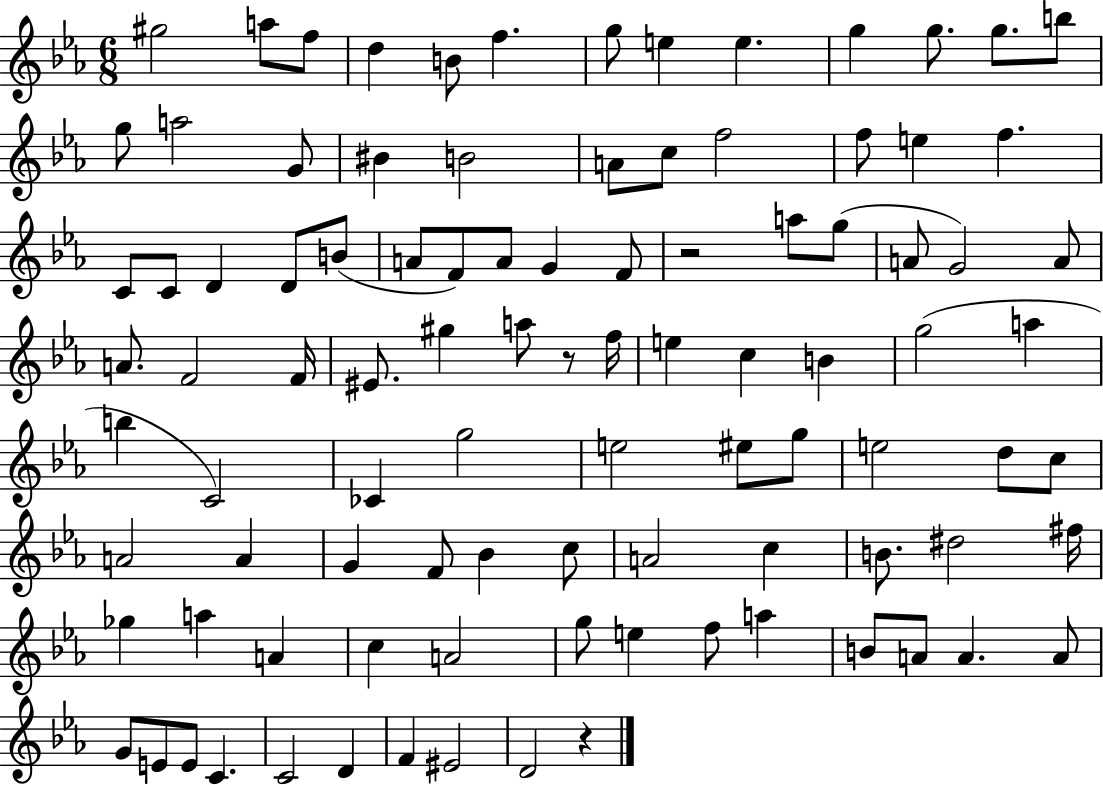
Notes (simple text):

G#5/h A5/e F5/e D5/q B4/e F5/q. G5/e E5/q E5/q. G5/q G5/e. G5/e. B5/e G5/e A5/h G4/e B#4/q B4/h A4/e C5/e F5/h F5/e E5/q F5/q. C4/e C4/e D4/q D4/e B4/e A4/e F4/e A4/e G4/q F4/e R/h A5/e G5/e A4/e G4/h A4/e A4/e. F4/h F4/s E#4/e. G#5/q A5/e R/e F5/s E5/q C5/q B4/q G5/h A5/q B5/q C4/h Cb4/q G5/h E5/h E#5/e G5/e E5/h D5/e C5/e A4/h A4/q G4/q F4/e Bb4/q C5/e A4/h C5/q B4/e. D#5/h F#5/s Gb5/q A5/q A4/q C5/q A4/h G5/e E5/q F5/e A5/q B4/e A4/e A4/q. A4/e G4/e E4/e E4/e C4/q. C4/h D4/q F4/q E#4/h D4/h R/q